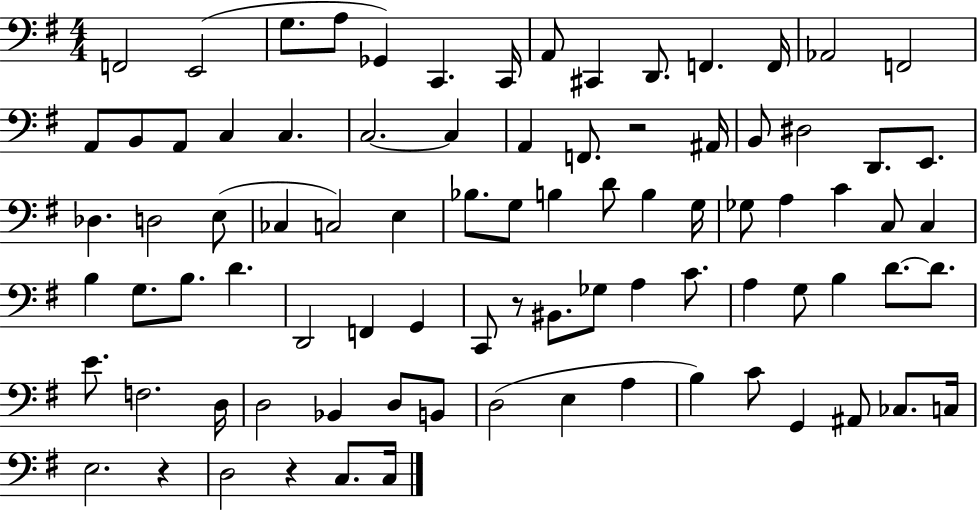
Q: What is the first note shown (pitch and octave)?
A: F2